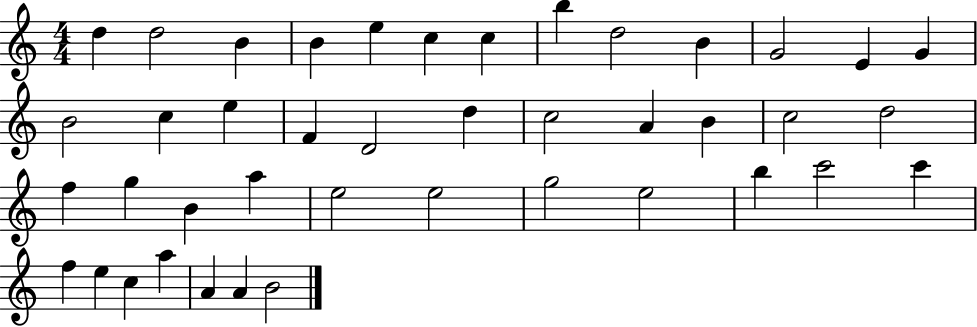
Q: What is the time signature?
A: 4/4